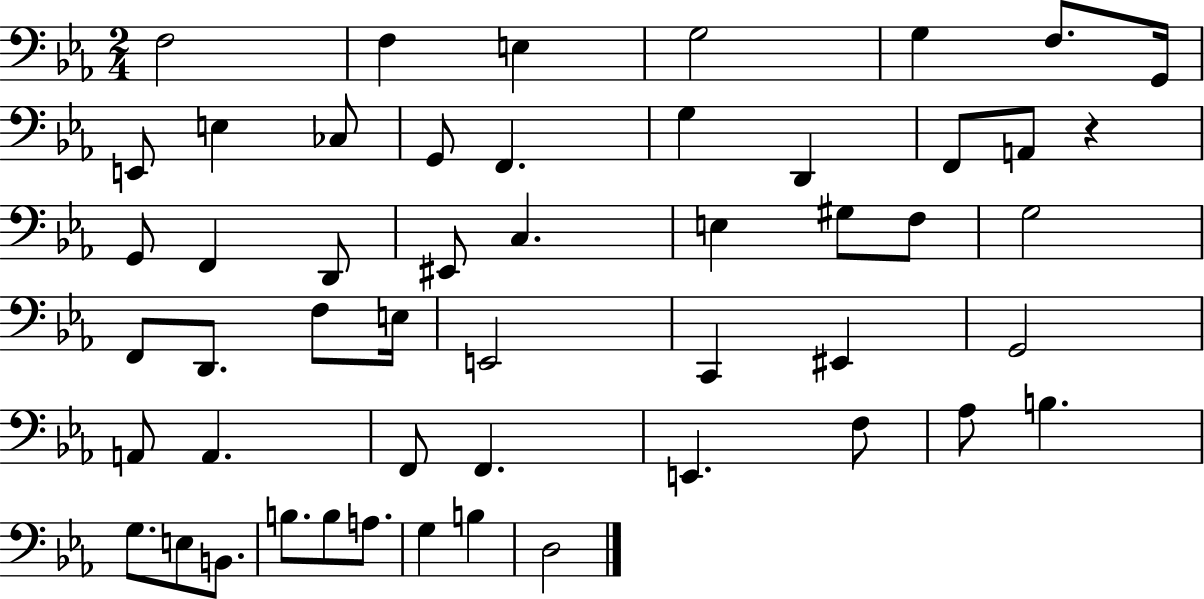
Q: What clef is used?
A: bass